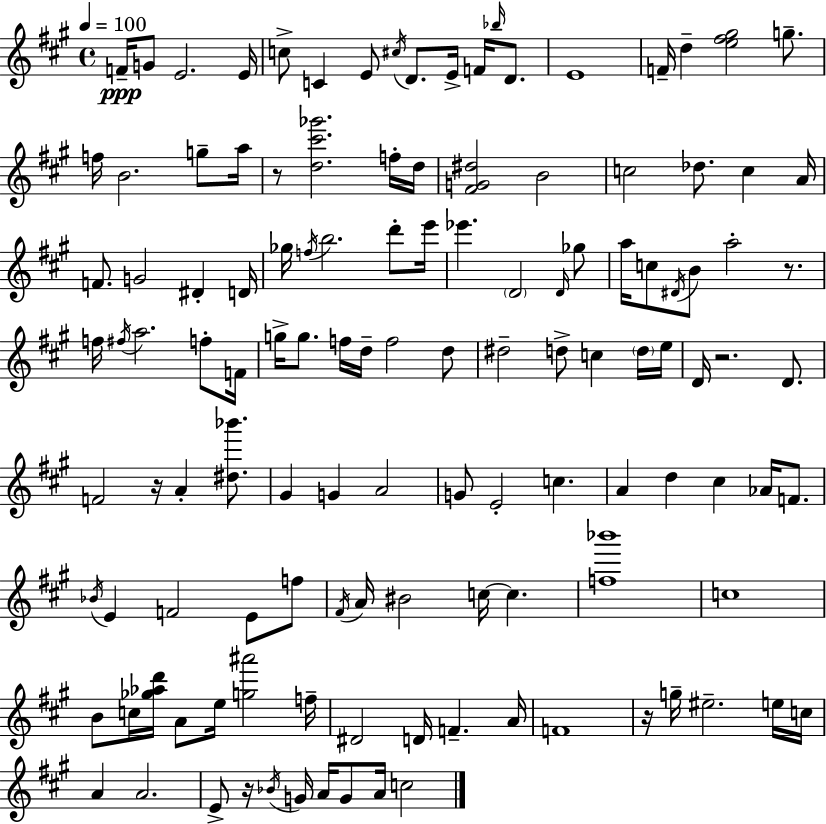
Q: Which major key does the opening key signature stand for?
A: A major